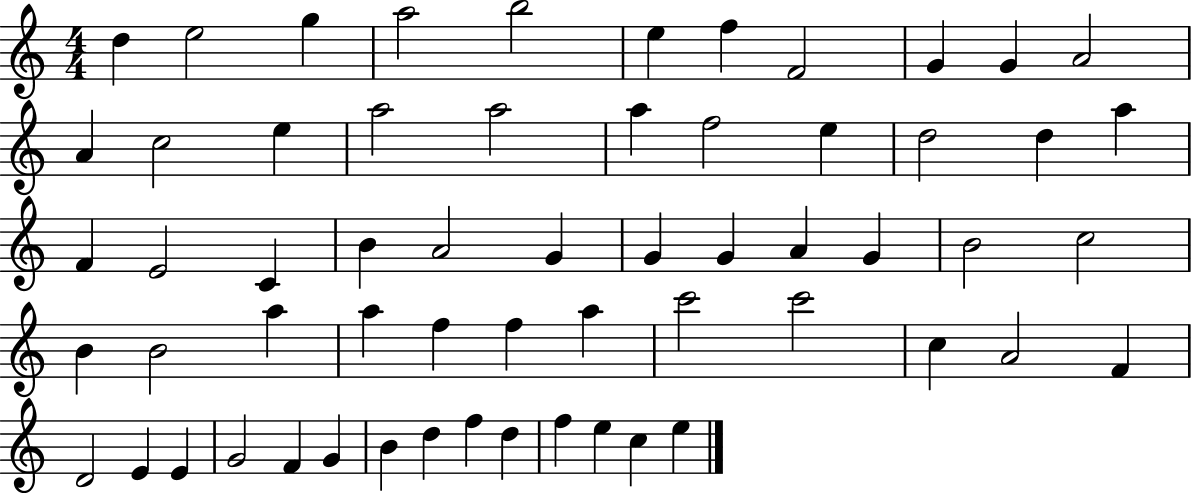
D5/q E5/h G5/q A5/h B5/h E5/q F5/q F4/h G4/q G4/q A4/h A4/q C5/h E5/q A5/h A5/h A5/q F5/h E5/q D5/h D5/q A5/q F4/q E4/h C4/q B4/q A4/h G4/q G4/q G4/q A4/q G4/q B4/h C5/h B4/q B4/h A5/q A5/q F5/q F5/q A5/q C6/h C6/h C5/q A4/h F4/q D4/h E4/q E4/q G4/h F4/q G4/q B4/q D5/q F5/q D5/q F5/q E5/q C5/q E5/q